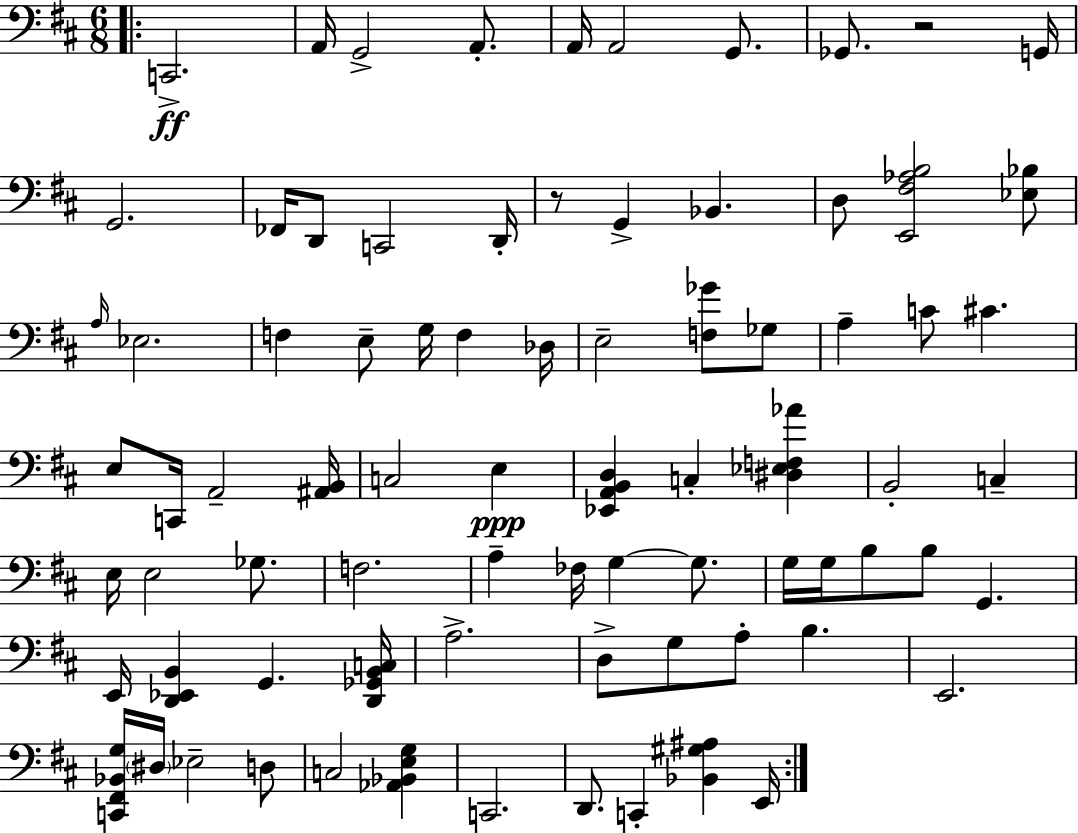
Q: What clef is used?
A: bass